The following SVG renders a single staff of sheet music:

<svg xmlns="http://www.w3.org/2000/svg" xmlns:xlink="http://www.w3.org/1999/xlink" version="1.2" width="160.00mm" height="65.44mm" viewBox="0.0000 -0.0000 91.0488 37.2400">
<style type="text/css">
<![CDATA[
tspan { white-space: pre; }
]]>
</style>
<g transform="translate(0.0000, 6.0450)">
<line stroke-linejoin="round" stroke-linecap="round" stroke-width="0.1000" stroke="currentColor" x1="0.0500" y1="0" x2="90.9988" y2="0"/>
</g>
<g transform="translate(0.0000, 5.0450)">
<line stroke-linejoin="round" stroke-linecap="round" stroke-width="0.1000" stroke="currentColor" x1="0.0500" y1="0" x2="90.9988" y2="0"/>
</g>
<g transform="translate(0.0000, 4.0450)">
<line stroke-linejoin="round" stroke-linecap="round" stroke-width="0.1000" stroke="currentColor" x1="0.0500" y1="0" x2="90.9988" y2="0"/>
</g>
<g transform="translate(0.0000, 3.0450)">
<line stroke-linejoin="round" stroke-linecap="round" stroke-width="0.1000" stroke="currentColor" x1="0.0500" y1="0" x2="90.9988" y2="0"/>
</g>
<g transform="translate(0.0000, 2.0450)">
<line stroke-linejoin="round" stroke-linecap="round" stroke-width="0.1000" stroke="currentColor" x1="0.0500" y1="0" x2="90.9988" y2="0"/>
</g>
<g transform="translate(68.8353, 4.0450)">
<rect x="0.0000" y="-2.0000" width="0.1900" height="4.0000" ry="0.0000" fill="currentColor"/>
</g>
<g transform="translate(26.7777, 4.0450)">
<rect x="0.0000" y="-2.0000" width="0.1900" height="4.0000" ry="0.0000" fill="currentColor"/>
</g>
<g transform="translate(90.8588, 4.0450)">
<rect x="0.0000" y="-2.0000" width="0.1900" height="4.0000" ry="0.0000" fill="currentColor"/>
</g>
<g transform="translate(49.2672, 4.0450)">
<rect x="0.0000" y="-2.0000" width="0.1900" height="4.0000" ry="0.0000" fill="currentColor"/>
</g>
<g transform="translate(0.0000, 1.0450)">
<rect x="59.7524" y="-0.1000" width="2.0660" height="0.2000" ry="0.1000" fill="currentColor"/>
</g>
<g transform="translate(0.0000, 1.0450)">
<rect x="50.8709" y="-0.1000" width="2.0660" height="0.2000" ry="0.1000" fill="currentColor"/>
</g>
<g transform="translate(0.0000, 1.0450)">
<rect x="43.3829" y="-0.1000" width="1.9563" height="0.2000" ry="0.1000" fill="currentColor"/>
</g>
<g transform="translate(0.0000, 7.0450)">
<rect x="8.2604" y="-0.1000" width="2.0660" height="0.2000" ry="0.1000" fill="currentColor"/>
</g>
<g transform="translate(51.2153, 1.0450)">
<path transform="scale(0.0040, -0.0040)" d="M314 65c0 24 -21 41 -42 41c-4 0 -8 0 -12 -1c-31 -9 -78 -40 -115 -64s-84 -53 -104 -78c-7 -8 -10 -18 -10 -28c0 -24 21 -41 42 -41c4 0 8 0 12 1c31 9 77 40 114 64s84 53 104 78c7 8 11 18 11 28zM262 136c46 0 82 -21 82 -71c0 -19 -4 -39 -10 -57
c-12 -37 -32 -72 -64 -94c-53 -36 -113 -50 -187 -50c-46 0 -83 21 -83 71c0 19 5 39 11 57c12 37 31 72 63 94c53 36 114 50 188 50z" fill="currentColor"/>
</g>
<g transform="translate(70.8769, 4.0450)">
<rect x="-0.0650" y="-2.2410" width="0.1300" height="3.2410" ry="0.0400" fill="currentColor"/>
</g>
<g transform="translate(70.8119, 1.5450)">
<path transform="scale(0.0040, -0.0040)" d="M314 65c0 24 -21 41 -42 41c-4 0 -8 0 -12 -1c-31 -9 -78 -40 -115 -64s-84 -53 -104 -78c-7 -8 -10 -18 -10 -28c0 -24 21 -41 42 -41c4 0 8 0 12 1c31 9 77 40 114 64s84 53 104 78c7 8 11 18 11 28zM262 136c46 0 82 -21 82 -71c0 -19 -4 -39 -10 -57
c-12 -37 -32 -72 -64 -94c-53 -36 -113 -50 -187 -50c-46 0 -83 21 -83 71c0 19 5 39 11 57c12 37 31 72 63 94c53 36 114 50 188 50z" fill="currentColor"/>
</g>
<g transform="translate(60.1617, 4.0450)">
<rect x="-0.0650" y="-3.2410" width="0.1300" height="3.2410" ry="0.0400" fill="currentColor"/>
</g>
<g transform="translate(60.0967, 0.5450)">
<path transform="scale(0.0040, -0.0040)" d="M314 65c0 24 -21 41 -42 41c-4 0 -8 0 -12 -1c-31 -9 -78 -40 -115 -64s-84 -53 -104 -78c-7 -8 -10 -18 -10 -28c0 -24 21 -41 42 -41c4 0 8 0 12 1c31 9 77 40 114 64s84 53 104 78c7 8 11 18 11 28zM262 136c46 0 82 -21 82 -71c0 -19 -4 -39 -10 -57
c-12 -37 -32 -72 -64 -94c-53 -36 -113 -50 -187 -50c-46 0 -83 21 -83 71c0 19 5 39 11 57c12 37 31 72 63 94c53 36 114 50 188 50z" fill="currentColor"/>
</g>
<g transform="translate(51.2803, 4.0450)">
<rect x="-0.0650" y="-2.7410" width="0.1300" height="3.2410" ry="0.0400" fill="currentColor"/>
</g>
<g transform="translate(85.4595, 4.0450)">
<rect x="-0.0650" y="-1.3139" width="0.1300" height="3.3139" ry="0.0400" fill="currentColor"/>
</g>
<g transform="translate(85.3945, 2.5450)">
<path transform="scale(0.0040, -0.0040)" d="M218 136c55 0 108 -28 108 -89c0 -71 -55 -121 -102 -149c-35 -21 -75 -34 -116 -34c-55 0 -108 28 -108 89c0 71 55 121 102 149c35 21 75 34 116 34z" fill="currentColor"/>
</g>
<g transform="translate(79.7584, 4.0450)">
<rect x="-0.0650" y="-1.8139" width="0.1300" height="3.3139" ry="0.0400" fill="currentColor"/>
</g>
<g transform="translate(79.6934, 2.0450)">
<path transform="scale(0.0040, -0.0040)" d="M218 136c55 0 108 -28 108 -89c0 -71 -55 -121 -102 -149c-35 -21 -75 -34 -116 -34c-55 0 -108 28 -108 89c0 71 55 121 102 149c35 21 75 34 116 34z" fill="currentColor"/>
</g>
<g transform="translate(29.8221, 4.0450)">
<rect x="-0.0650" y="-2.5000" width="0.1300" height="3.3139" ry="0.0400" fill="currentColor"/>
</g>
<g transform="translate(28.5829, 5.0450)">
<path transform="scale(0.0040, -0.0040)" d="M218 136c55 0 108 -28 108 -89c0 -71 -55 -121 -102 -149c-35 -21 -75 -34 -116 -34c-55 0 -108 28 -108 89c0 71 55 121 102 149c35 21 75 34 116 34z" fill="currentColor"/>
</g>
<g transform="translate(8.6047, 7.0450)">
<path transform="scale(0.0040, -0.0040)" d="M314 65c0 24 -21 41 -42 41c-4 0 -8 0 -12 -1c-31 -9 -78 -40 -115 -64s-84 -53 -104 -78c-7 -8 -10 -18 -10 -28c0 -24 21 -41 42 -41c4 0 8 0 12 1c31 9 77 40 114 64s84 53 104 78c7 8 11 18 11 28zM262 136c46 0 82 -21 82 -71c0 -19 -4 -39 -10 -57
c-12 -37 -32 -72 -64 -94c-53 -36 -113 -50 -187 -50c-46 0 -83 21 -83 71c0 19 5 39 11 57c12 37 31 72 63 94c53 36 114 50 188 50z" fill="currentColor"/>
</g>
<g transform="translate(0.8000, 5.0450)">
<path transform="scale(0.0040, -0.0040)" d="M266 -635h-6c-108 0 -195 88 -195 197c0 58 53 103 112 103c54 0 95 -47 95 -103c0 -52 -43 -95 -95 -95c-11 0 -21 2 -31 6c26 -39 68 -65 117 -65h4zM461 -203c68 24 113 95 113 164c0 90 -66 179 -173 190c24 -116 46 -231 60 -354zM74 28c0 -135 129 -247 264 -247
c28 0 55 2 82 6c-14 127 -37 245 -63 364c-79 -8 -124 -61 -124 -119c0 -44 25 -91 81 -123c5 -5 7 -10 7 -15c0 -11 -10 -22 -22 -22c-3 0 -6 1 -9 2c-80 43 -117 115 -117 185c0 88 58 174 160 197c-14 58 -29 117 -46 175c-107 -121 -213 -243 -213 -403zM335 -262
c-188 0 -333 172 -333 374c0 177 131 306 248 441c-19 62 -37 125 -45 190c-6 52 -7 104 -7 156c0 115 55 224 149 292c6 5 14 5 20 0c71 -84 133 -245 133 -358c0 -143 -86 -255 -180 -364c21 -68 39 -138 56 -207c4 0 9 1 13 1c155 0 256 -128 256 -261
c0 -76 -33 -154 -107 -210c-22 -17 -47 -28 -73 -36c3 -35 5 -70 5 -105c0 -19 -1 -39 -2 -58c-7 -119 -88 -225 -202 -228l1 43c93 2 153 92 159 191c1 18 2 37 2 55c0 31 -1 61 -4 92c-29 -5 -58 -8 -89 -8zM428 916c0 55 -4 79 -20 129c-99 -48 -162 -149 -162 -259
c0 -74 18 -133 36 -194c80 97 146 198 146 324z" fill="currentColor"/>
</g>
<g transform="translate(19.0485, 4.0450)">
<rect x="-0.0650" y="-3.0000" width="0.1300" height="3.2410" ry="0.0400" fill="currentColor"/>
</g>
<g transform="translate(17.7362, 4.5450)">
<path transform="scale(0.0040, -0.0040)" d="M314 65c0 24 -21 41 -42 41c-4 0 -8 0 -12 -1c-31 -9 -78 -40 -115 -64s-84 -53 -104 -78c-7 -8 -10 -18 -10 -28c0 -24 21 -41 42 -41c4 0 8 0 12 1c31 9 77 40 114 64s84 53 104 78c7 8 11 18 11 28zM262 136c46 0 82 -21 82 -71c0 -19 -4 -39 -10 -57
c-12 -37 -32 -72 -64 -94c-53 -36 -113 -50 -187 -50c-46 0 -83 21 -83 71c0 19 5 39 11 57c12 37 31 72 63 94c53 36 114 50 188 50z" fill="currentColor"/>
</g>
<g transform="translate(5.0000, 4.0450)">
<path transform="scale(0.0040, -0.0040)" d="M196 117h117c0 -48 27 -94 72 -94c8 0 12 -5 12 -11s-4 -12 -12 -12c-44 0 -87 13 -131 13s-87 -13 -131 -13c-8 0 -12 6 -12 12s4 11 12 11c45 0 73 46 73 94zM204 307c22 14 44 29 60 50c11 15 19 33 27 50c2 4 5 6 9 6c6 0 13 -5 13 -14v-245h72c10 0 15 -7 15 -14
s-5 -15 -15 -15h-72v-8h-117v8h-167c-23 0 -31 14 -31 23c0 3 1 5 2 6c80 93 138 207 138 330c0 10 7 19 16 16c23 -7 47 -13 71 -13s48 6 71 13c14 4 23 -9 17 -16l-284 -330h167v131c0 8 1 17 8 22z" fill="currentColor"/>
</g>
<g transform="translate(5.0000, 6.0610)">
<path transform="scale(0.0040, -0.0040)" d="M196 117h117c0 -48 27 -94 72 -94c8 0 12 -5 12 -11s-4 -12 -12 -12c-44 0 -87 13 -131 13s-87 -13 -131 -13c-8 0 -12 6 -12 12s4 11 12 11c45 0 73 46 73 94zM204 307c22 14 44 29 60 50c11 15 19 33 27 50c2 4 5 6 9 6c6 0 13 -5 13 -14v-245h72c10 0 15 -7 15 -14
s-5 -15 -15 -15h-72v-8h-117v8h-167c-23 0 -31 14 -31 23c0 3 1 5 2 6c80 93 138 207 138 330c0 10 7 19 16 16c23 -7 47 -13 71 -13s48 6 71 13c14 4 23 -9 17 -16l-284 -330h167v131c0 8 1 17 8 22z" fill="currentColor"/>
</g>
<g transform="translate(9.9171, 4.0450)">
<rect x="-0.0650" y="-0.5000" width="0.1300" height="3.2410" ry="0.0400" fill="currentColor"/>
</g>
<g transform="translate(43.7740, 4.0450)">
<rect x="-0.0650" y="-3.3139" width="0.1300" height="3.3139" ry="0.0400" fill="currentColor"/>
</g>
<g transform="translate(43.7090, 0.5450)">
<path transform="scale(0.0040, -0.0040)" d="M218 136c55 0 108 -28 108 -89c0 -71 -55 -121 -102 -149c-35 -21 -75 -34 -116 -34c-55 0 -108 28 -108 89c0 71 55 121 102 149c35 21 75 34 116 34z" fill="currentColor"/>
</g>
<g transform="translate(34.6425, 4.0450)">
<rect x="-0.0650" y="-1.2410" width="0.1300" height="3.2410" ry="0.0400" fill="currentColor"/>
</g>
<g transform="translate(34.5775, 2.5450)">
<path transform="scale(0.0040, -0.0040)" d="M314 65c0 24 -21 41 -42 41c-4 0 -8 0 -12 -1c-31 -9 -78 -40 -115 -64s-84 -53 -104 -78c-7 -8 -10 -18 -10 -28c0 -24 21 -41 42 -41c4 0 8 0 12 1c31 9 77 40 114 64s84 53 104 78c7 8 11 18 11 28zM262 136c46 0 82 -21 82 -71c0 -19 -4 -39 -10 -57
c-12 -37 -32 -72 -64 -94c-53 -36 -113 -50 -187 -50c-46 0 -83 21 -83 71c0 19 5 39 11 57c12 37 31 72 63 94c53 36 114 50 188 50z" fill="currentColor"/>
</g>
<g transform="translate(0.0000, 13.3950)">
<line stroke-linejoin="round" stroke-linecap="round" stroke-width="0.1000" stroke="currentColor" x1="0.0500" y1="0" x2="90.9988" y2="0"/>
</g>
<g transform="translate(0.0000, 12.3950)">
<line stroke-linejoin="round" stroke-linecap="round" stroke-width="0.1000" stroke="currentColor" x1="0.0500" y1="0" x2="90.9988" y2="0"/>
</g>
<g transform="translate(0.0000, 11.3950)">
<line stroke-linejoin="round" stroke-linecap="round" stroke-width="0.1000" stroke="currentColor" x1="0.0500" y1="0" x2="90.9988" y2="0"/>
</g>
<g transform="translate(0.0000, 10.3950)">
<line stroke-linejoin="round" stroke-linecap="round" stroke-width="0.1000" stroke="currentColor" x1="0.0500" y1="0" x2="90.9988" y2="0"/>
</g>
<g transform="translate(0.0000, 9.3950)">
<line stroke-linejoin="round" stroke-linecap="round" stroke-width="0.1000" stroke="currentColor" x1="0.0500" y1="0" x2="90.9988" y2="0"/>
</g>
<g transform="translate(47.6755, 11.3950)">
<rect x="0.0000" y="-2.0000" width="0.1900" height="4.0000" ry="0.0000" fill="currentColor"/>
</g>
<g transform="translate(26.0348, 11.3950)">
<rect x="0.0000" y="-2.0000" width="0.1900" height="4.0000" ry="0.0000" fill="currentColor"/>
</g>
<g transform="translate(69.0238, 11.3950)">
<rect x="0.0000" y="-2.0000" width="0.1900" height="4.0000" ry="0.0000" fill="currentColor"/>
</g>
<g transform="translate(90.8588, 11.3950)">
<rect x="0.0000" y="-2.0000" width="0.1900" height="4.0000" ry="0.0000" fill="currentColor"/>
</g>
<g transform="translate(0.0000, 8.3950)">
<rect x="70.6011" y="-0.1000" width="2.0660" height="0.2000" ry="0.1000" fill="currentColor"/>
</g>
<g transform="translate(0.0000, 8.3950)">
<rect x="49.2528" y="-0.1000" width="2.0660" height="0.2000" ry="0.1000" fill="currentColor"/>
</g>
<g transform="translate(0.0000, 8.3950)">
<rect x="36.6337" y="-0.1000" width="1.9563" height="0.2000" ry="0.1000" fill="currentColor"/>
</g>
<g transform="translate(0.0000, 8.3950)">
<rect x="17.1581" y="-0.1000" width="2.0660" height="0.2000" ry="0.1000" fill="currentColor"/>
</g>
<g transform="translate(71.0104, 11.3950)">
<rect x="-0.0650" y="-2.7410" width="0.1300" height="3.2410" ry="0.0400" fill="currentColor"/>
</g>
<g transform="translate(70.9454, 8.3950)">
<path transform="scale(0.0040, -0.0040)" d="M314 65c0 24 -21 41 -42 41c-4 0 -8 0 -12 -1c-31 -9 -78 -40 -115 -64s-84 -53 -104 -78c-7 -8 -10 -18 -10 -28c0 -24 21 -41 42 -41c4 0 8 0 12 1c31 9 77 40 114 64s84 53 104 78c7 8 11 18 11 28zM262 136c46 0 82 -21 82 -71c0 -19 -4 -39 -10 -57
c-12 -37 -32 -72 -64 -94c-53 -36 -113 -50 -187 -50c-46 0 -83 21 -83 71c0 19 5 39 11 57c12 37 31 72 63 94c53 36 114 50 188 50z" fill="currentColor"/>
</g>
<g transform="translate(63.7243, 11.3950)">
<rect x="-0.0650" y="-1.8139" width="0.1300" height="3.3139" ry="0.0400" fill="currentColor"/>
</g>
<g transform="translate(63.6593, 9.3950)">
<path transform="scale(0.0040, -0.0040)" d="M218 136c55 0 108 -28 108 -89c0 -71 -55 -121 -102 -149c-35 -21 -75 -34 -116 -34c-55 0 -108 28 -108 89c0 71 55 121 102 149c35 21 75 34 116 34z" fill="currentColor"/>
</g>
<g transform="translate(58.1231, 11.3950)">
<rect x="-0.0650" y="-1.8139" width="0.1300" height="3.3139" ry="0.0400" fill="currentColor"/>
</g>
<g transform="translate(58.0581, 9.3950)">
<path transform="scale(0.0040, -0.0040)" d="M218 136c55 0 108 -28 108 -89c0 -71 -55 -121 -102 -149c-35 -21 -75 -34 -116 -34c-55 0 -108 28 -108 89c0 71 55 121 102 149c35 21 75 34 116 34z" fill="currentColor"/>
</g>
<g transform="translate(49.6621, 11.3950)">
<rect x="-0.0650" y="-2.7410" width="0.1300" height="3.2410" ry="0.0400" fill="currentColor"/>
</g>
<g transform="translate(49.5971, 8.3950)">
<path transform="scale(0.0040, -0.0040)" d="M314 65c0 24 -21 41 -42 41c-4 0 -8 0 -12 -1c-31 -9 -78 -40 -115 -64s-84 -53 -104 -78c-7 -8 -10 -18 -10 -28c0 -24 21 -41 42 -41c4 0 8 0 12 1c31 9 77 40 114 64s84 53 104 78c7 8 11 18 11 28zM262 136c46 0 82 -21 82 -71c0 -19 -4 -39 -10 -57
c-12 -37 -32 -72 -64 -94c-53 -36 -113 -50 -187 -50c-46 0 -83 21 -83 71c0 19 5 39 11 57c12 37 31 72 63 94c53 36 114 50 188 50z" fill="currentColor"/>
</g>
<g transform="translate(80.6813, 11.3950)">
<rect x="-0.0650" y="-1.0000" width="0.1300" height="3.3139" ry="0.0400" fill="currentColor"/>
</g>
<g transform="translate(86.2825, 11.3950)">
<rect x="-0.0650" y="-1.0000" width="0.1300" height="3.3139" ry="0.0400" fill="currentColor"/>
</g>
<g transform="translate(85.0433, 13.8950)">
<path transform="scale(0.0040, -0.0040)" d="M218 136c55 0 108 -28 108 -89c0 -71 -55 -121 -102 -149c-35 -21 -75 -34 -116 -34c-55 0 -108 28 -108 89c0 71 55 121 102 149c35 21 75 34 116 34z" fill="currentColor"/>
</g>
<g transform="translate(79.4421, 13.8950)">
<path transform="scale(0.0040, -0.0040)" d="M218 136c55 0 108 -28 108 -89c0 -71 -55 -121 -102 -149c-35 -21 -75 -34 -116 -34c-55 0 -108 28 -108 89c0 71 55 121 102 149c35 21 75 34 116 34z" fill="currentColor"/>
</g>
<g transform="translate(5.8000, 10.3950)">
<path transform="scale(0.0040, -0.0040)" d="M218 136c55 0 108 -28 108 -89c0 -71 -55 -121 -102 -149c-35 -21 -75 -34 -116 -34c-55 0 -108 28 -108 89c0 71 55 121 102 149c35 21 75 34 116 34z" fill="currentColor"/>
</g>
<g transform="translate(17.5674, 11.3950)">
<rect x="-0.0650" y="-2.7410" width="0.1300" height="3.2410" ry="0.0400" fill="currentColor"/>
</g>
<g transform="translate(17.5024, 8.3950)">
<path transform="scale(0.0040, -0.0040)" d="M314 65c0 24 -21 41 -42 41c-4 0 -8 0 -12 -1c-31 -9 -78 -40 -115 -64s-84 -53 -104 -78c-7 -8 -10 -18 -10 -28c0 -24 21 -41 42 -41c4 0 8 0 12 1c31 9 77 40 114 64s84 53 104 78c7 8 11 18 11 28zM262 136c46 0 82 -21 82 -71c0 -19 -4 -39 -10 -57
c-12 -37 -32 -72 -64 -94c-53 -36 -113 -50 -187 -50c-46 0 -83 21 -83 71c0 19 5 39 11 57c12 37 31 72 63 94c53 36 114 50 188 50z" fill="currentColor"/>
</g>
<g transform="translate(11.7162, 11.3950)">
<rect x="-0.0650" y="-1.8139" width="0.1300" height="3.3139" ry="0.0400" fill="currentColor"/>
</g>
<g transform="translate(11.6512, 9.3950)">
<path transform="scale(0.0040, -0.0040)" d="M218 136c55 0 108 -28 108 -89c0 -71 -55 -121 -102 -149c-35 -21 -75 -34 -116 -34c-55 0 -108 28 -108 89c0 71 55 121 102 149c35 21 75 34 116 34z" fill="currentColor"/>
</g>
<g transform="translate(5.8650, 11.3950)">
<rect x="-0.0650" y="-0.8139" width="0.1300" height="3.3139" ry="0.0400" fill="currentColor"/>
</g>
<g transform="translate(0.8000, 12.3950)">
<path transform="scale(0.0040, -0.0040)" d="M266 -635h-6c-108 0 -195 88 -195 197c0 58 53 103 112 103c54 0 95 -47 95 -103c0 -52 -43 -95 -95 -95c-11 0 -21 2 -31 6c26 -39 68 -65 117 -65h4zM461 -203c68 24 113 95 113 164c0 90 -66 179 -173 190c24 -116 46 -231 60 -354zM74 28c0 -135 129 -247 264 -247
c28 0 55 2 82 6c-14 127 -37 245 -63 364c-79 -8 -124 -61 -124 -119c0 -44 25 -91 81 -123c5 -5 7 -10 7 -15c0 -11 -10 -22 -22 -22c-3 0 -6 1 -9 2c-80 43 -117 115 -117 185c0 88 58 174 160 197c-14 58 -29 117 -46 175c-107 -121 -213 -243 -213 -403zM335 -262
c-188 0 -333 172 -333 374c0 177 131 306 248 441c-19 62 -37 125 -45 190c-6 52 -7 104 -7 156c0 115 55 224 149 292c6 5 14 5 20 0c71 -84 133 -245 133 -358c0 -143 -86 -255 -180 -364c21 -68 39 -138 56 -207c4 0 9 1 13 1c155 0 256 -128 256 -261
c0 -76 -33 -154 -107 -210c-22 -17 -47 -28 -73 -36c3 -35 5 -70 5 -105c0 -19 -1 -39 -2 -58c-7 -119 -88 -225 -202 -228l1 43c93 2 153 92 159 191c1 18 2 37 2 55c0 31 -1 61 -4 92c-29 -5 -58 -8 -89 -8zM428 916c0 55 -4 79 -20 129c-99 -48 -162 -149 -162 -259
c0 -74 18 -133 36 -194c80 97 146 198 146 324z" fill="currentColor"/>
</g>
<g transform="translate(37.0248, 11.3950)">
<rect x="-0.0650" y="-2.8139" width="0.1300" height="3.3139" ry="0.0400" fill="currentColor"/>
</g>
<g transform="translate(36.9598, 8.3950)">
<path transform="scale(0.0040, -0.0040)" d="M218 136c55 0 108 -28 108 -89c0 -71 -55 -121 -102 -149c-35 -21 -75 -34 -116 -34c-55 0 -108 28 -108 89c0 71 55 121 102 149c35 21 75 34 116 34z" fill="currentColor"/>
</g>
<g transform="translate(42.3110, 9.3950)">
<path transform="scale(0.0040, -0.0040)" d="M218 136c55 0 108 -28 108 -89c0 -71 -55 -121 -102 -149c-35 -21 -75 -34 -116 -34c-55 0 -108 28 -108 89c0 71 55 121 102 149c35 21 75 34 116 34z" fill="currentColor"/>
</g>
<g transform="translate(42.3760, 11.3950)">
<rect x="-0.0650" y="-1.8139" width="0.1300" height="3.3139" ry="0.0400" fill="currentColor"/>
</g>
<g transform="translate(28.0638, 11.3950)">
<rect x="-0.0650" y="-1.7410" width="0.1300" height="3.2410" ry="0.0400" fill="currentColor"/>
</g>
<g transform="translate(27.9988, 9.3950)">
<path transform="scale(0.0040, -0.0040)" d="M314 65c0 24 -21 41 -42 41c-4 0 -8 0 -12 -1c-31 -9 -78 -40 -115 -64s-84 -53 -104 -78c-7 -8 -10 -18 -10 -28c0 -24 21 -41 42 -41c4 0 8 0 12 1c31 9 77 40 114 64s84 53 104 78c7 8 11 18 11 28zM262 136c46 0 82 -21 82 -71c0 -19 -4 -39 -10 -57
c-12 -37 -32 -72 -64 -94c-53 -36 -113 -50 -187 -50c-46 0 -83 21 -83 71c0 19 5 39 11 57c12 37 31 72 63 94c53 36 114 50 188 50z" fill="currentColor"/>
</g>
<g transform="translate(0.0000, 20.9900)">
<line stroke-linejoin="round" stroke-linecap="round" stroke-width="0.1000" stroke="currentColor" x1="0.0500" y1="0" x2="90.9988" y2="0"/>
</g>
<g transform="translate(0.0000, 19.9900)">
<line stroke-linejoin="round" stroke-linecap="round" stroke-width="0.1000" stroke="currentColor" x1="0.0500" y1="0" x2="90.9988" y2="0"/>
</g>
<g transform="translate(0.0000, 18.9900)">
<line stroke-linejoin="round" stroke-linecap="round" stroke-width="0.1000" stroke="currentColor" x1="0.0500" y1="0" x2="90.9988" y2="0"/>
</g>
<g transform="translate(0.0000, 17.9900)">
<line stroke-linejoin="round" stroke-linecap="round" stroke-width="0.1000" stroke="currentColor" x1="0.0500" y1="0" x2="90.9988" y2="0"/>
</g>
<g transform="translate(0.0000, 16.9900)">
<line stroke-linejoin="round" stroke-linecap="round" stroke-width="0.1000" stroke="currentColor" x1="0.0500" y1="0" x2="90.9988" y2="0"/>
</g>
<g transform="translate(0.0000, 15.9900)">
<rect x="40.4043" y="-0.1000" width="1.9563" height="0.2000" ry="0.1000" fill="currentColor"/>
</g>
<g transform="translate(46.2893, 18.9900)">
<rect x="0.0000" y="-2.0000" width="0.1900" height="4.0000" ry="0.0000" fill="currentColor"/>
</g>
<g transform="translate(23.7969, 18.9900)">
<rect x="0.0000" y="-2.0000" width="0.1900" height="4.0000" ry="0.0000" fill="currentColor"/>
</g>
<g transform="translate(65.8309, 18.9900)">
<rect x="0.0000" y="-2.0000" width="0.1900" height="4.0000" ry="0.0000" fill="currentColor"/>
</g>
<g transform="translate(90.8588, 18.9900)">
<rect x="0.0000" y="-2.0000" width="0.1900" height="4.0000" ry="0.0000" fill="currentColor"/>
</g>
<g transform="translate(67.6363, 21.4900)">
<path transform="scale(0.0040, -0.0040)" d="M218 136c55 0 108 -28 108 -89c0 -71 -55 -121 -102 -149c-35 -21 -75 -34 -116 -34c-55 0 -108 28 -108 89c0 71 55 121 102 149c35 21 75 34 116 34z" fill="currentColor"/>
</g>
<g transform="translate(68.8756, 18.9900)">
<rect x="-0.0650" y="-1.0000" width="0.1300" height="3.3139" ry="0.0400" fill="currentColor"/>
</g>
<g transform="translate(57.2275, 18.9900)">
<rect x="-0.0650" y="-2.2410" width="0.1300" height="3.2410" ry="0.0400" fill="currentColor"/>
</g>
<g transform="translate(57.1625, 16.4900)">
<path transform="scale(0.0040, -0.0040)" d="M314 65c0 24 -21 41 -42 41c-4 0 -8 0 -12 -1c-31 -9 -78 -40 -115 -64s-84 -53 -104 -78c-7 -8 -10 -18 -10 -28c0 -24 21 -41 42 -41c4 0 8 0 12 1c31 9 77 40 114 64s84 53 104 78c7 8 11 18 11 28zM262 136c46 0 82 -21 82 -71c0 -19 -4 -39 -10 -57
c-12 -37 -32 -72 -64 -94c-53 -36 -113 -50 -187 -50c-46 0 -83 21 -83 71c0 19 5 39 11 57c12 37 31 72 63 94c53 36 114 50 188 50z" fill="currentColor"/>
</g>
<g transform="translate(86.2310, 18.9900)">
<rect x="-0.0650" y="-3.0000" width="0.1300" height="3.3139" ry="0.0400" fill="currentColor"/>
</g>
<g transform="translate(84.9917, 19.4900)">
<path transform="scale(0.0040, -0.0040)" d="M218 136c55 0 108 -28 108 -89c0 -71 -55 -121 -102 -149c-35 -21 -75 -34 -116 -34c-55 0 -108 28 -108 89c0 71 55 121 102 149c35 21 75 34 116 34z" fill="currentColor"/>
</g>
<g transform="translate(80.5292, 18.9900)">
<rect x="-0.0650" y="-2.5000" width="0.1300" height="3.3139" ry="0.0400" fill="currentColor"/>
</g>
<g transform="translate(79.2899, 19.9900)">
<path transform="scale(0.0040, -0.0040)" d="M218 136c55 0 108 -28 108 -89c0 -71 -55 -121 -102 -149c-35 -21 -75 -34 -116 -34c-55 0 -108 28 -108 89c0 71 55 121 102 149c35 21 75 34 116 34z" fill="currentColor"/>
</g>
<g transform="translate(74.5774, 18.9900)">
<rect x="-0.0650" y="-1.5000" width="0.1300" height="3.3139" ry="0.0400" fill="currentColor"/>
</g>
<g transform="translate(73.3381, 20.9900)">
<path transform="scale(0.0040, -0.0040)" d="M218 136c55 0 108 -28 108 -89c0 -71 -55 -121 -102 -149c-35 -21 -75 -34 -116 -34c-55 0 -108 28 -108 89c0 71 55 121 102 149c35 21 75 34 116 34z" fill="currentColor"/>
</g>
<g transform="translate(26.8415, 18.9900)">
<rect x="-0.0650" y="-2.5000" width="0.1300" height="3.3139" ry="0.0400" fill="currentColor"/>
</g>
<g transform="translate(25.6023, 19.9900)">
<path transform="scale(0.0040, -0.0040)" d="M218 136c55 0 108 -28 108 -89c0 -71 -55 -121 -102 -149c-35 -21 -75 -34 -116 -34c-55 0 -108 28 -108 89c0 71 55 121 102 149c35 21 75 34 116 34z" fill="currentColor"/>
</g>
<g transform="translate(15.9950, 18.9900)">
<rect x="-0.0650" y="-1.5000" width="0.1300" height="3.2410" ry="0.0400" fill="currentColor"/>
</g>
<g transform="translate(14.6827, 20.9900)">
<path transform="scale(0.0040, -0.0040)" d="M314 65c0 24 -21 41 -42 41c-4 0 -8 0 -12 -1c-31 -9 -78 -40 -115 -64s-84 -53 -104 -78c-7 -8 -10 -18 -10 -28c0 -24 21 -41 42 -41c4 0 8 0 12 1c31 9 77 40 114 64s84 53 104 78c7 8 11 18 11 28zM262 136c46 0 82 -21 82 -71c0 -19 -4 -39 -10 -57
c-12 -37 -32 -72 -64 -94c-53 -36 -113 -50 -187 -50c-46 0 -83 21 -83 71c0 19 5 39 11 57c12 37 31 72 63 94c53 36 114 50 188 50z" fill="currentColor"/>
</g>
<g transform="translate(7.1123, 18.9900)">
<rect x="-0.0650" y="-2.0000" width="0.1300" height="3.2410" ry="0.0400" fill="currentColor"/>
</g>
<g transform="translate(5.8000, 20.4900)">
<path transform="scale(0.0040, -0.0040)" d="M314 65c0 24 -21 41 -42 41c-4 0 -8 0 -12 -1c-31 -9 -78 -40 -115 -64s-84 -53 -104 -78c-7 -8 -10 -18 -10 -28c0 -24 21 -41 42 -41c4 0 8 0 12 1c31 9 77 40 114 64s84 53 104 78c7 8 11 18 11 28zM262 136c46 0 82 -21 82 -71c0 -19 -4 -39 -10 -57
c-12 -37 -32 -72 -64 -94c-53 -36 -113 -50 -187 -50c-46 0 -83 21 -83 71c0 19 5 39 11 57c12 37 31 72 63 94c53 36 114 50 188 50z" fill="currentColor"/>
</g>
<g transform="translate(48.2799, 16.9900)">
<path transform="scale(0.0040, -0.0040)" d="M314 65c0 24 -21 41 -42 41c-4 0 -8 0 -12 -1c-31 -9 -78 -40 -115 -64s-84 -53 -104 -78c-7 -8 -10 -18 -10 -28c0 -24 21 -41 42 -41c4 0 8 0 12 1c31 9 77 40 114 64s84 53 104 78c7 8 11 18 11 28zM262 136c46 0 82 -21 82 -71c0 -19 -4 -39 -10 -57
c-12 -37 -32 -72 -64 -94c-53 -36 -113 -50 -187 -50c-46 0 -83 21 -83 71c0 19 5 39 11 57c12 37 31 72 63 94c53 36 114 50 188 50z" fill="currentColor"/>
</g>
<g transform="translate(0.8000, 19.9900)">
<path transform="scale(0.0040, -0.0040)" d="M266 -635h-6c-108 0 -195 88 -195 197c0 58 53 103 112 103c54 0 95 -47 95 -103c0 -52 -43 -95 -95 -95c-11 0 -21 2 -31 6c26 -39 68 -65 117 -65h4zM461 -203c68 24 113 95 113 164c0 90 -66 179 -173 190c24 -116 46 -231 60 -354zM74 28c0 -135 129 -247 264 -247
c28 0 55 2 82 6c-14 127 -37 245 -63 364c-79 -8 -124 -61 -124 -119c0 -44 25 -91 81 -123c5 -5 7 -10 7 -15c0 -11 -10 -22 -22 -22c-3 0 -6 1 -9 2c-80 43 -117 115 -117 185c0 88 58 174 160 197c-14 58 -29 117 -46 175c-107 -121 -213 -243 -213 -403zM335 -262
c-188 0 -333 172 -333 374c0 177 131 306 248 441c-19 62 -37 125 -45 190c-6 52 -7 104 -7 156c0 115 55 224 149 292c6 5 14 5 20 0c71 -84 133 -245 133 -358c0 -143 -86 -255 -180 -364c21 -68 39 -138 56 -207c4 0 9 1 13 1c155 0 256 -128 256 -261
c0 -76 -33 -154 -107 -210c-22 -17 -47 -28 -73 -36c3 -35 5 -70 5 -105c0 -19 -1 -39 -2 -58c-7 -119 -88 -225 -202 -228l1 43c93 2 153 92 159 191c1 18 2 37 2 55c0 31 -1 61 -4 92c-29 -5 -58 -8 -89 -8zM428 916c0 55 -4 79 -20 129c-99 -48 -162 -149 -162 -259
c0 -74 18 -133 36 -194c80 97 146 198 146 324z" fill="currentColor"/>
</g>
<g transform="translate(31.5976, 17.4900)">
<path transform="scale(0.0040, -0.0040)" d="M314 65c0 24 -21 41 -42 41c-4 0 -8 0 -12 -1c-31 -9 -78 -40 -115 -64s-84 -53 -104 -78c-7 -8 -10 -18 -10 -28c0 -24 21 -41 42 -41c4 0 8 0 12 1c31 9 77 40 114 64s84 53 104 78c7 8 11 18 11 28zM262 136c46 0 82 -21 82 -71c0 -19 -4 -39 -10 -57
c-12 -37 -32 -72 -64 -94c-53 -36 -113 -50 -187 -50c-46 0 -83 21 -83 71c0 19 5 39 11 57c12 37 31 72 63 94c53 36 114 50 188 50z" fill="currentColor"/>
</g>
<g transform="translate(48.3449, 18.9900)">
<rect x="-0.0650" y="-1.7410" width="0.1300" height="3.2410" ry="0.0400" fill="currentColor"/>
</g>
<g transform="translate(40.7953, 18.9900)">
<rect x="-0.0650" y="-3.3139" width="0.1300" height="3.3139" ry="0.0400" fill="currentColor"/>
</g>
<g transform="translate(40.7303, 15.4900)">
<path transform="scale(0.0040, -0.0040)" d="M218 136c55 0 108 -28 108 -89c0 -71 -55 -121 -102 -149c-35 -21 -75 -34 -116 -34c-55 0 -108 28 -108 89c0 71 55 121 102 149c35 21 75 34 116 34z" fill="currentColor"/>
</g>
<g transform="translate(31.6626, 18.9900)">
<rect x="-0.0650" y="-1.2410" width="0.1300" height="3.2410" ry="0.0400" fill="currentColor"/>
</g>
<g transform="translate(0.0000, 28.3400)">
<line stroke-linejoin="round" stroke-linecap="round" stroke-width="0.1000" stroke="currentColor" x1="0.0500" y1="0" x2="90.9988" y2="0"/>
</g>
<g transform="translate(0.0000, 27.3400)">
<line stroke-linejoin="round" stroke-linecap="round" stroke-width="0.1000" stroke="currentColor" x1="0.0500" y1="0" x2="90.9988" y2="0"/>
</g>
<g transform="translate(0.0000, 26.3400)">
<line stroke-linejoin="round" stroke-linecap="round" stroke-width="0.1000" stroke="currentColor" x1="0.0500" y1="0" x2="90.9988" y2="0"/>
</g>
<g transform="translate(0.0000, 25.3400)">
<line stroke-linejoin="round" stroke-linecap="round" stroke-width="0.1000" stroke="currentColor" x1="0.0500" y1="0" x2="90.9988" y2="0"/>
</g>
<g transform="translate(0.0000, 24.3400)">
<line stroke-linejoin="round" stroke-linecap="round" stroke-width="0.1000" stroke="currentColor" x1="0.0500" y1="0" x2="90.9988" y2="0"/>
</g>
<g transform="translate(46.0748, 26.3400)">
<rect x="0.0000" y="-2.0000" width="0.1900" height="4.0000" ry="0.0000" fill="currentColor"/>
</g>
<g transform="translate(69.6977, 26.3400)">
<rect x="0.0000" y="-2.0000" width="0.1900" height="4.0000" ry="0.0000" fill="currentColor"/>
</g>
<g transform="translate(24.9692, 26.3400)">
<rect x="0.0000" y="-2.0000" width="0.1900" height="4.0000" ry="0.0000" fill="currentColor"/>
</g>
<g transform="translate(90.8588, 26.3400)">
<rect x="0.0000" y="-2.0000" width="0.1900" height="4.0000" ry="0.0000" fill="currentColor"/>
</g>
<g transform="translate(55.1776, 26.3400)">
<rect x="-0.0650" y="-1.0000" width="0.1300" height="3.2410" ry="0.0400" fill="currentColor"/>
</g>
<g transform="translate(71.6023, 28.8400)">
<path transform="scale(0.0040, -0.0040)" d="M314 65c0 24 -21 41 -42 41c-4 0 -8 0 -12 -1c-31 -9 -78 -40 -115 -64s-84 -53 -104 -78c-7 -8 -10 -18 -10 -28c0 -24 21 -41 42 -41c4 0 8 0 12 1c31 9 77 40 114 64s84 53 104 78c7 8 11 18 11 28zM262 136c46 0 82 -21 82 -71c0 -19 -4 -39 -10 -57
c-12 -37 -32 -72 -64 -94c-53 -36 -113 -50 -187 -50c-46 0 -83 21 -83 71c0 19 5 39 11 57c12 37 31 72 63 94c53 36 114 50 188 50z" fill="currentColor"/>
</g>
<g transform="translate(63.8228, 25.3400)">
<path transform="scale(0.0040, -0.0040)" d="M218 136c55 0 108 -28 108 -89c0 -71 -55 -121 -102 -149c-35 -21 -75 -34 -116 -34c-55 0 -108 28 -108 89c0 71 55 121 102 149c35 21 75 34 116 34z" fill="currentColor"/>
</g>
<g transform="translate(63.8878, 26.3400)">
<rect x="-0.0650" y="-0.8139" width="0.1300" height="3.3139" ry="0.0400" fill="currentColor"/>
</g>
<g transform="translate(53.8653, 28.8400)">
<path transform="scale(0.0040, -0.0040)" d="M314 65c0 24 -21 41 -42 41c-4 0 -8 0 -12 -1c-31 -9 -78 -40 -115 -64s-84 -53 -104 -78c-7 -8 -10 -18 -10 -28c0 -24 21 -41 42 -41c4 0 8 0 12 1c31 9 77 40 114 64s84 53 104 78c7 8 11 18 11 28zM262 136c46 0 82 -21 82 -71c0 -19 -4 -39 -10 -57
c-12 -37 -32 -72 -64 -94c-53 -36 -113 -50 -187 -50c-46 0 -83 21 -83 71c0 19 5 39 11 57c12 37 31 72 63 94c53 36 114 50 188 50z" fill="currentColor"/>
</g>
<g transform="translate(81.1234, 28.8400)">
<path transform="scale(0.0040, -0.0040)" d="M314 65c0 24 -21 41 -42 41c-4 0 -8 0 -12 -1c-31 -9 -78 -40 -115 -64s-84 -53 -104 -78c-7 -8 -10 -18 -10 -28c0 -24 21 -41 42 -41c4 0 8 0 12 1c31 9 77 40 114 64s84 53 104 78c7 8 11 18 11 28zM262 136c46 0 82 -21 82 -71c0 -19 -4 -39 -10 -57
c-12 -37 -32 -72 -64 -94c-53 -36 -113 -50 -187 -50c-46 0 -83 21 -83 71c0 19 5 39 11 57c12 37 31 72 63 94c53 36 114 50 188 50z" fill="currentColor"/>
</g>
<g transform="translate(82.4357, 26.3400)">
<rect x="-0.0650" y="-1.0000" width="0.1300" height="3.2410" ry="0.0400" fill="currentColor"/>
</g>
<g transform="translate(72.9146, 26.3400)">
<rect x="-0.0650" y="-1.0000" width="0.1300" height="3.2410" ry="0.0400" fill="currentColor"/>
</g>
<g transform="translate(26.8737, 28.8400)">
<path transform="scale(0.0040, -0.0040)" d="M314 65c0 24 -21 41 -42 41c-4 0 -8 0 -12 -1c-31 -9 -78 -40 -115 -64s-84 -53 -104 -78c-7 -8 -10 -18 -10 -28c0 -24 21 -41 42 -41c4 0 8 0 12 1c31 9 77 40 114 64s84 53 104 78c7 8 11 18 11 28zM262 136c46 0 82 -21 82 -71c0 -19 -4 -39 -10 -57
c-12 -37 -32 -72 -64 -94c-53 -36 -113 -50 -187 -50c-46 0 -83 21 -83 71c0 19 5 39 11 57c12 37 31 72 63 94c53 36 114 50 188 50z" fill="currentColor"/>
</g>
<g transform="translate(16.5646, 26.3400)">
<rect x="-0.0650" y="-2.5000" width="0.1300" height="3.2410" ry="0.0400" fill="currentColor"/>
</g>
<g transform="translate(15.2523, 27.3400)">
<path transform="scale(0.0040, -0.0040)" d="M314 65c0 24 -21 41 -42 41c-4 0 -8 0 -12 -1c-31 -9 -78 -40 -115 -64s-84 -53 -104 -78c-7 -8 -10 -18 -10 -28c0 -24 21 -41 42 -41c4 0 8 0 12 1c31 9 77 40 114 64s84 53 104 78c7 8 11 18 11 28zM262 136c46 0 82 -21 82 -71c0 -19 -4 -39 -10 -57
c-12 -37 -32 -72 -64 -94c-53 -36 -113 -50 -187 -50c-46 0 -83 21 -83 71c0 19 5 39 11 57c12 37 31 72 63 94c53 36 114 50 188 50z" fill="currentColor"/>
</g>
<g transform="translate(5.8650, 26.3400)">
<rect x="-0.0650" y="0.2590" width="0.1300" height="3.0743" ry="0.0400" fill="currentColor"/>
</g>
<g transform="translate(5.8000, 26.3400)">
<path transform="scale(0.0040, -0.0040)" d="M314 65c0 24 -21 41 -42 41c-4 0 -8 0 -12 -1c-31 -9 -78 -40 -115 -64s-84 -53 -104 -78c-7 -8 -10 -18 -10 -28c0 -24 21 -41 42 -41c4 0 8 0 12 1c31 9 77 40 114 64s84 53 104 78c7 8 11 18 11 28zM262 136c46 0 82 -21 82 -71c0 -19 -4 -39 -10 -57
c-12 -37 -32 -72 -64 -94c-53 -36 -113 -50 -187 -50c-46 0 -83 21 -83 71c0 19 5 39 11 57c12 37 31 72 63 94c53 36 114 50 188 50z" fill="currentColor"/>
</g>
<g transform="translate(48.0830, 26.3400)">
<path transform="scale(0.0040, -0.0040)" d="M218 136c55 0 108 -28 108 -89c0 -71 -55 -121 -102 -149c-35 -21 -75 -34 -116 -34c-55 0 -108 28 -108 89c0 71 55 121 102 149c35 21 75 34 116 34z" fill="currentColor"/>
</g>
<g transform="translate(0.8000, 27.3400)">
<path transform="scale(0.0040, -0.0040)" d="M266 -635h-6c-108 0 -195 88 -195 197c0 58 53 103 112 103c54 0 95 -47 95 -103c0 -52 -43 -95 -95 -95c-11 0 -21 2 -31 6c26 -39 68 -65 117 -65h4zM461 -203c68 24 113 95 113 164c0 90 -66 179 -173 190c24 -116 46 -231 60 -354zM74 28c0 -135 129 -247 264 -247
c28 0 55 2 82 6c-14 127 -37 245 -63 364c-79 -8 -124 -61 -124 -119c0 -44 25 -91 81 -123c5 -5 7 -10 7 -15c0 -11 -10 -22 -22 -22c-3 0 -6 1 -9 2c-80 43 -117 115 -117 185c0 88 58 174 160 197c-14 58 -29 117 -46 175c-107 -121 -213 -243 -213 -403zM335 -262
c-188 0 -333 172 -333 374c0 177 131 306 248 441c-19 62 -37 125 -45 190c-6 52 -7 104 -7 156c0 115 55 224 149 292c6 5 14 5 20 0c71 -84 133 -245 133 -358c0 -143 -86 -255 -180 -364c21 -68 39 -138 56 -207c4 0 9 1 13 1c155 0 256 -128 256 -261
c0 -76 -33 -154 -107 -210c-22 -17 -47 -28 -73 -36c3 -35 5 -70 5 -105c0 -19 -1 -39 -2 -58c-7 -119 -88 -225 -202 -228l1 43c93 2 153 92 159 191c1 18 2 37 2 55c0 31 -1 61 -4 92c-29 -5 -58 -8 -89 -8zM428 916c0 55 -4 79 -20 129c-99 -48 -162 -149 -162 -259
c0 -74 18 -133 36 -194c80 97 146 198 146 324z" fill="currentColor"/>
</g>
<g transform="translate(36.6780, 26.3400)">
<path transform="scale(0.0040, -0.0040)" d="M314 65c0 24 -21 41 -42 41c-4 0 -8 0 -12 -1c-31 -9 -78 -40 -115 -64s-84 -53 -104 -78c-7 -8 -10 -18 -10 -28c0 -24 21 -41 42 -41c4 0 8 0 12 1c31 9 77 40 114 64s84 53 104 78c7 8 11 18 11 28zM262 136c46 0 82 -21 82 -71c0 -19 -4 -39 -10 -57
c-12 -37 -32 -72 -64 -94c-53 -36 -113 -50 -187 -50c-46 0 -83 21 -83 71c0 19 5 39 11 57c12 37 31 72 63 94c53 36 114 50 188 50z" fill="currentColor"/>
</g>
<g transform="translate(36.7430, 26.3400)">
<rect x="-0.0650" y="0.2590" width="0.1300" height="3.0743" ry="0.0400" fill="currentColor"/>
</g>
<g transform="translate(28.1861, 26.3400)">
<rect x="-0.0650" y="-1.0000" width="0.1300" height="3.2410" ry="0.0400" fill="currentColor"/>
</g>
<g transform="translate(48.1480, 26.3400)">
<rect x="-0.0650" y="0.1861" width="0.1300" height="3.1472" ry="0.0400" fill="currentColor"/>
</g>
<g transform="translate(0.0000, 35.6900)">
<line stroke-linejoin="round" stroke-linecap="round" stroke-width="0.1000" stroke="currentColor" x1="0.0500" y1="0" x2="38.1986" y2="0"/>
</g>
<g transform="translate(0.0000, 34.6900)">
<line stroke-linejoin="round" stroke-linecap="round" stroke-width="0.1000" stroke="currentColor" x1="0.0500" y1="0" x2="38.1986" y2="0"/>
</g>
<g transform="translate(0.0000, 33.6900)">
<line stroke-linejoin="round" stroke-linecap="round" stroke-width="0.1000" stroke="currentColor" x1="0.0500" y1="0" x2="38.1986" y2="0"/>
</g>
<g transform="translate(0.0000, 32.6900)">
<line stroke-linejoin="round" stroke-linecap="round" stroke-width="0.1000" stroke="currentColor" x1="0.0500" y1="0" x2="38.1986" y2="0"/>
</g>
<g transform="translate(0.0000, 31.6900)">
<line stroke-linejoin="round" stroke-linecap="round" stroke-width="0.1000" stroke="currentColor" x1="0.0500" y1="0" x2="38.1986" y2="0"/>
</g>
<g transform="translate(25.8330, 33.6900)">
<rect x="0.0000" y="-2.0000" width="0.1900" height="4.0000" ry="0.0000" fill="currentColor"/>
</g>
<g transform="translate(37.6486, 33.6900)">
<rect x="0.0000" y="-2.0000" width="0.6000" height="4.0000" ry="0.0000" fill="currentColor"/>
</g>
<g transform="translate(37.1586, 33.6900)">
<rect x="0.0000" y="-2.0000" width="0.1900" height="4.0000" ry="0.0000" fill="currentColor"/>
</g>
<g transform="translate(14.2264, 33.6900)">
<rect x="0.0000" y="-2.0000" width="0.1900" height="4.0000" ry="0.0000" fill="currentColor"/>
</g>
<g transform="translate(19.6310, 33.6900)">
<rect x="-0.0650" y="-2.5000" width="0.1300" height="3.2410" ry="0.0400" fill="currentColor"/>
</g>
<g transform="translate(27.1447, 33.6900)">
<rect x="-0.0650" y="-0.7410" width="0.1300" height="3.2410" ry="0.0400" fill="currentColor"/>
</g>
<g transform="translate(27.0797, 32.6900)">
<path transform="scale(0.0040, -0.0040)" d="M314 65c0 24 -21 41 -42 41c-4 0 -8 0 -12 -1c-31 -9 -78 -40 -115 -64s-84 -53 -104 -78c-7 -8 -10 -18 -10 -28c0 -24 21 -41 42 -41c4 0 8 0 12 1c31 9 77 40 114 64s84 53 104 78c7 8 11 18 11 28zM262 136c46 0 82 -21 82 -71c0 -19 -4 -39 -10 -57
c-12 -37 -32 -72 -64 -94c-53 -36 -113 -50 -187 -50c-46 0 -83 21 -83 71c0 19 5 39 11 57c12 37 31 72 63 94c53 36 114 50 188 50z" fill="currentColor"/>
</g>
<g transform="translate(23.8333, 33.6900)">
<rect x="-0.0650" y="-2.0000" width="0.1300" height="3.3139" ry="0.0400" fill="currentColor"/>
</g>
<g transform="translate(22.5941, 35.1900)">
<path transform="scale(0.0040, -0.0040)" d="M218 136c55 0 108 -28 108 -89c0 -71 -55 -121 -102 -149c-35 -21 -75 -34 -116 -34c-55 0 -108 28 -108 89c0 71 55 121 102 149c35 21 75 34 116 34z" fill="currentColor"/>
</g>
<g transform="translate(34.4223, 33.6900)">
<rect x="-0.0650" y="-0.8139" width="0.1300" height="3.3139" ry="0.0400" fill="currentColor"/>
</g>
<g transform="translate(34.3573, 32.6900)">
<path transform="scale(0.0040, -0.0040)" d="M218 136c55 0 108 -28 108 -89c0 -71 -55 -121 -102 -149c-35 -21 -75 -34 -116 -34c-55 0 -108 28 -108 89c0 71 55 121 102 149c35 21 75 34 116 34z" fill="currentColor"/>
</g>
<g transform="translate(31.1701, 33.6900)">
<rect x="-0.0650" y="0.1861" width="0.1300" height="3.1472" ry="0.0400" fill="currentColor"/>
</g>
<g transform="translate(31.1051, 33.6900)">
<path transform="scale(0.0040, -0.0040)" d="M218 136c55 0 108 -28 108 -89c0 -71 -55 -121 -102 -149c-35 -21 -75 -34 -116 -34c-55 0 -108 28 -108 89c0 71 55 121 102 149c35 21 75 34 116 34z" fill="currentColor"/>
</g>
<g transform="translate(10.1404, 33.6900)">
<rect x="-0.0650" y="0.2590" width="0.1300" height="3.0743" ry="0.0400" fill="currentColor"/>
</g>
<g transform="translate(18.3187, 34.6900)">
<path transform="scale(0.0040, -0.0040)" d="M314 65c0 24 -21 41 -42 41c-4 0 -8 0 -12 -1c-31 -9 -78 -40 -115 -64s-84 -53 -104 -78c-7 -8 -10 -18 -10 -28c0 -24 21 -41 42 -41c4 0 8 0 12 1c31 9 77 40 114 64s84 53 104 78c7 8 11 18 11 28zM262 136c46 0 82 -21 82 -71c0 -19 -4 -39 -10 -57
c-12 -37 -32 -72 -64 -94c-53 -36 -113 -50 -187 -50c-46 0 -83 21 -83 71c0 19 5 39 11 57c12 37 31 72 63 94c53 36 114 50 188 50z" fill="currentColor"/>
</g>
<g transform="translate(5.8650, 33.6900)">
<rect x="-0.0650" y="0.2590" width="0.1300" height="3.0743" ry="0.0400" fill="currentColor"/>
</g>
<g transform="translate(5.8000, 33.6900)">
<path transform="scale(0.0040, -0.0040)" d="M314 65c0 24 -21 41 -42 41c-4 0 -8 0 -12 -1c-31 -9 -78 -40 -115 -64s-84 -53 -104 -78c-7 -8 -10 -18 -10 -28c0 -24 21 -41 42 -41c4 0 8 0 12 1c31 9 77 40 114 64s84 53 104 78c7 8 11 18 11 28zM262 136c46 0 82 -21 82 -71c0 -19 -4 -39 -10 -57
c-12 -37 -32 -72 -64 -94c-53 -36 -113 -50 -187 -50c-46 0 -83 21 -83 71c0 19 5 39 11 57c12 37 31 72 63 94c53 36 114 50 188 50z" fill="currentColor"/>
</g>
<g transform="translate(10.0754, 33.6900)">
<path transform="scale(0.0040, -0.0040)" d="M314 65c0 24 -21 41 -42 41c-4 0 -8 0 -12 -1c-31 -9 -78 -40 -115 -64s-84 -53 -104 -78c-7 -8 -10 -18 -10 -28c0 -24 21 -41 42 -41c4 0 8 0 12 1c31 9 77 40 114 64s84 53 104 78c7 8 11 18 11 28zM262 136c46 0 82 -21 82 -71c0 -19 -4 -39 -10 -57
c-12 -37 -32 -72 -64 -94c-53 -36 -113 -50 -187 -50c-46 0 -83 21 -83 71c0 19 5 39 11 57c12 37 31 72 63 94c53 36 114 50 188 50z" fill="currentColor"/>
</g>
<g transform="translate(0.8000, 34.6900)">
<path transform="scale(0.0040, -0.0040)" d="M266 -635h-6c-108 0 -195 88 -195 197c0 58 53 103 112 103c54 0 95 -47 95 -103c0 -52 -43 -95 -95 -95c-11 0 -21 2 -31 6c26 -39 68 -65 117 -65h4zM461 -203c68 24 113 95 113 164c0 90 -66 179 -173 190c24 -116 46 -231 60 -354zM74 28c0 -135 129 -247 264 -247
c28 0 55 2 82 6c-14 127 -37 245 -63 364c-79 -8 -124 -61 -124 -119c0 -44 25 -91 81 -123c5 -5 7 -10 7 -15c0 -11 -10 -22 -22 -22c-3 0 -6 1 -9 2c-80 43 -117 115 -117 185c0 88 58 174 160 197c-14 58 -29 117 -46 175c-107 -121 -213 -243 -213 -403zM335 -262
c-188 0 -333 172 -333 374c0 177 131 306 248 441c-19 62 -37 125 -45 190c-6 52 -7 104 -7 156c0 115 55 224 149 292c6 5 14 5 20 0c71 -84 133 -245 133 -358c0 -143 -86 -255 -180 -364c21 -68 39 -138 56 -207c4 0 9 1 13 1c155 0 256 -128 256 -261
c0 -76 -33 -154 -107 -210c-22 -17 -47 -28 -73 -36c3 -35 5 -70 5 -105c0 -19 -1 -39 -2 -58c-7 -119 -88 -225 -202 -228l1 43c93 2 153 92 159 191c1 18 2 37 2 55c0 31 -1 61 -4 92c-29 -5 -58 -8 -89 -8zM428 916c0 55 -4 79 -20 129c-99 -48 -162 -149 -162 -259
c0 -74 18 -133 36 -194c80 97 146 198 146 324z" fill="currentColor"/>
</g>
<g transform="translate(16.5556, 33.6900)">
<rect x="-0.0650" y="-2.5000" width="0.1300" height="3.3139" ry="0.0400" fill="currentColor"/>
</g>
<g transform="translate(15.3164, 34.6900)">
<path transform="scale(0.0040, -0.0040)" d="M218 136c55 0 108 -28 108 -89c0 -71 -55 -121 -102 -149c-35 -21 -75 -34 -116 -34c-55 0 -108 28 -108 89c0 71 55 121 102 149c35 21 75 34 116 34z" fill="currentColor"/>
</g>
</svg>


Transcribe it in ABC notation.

X:1
T:
M:4/4
L:1/8
K:C
C4 A4 | G2 e4 b2 | a4 b4 | g4 f2 e2 |
d2 f2 a4 | f4 a2 f2 | a4 f2 f2 | a4 D2 D2 |
F4 E4 | G2 e4 b2 | f4 g4 | D2 E2 G2 A2 |
B4 G4 | D4 B4 | B2 D4 d2 | D4 D4 |
B4 B4 | G2 G4 F2 | d4 B2 d2 |]